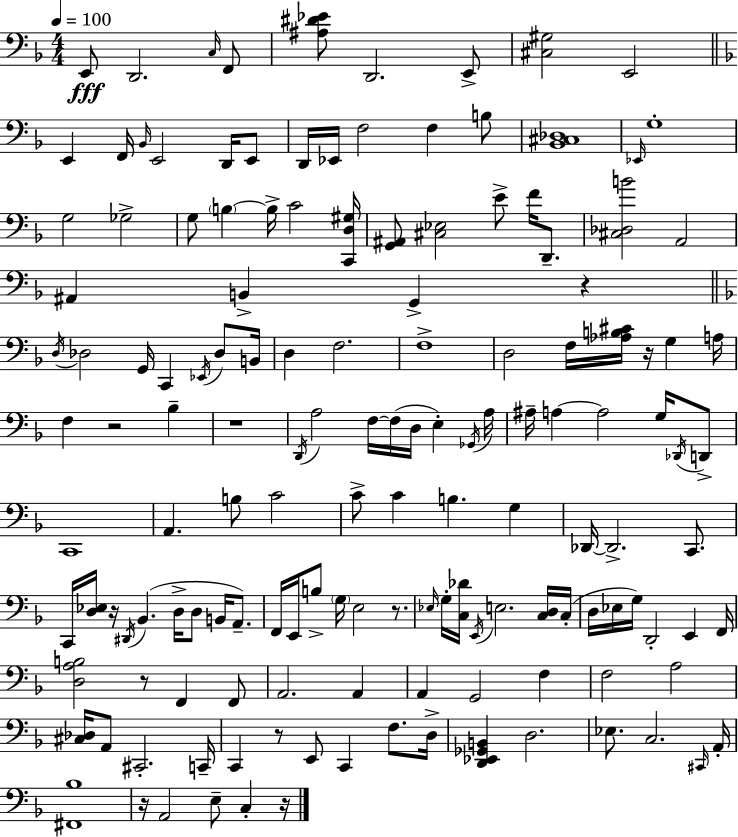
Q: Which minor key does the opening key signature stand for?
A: D minor